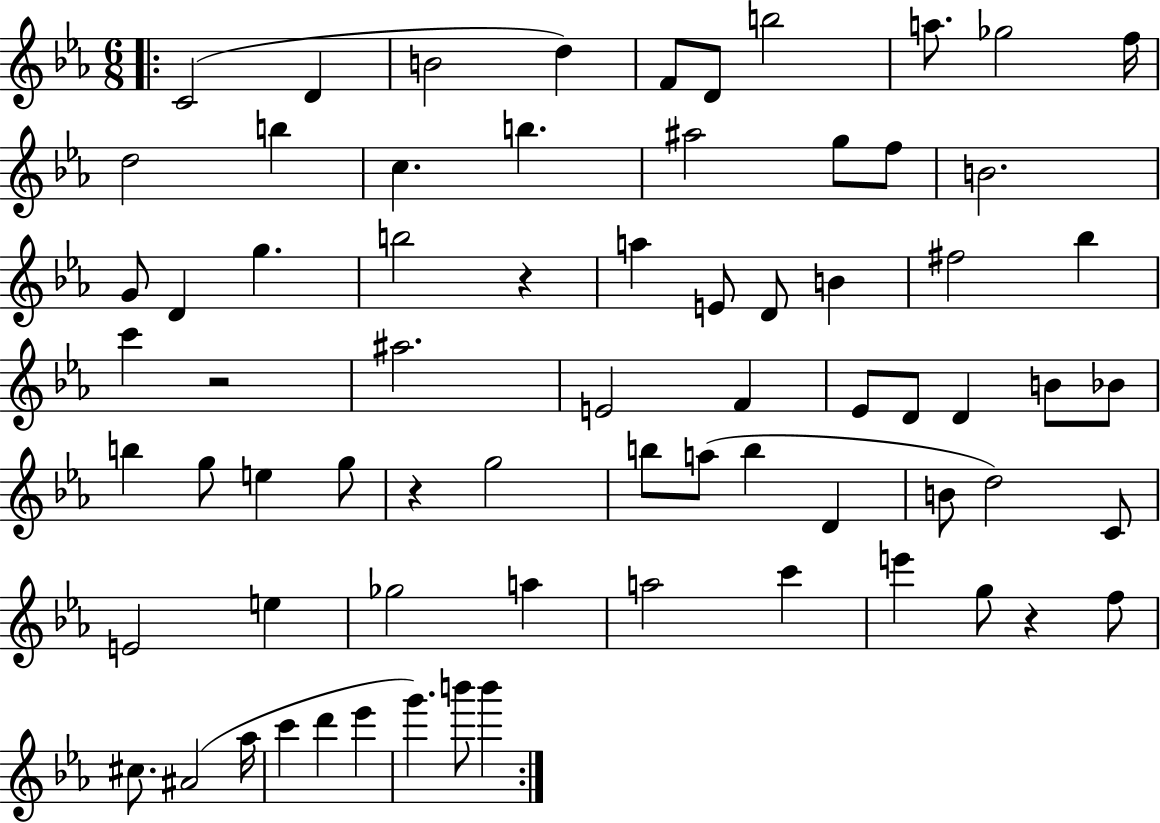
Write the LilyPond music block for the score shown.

{
  \clef treble
  \numericTimeSignature
  \time 6/8
  \key ees \major
  \repeat volta 2 { \bar ".|:" c'2( d'4 | b'2 d''4) | f'8 d'8 b''2 | a''8. ges''2 f''16 | \break d''2 b''4 | c''4. b''4. | ais''2 g''8 f''8 | b'2. | \break g'8 d'4 g''4. | b''2 r4 | a''4 e'8 d'8 b'4 | fis''2 bes''4 | \break c'''4 r2 | ais''2. | e'2 f'4 | ees'8 d'8 d'4 b'8 bes'8 | \break b''4 g''8 e''4 g''8 | r4 g''2 | b''8 a''8( b''4 d'4 | b'8 d''2) c'8 | \break e'2 e''4 | ges''2 a''4 | a''2 c'''4 | e'''4 g''8 r4 f''8 | \break cis''8. ais'2( aes''16 | c'''4 d'''4 ees'''4 | g'''4.) b'''8 b'''4 | }
}